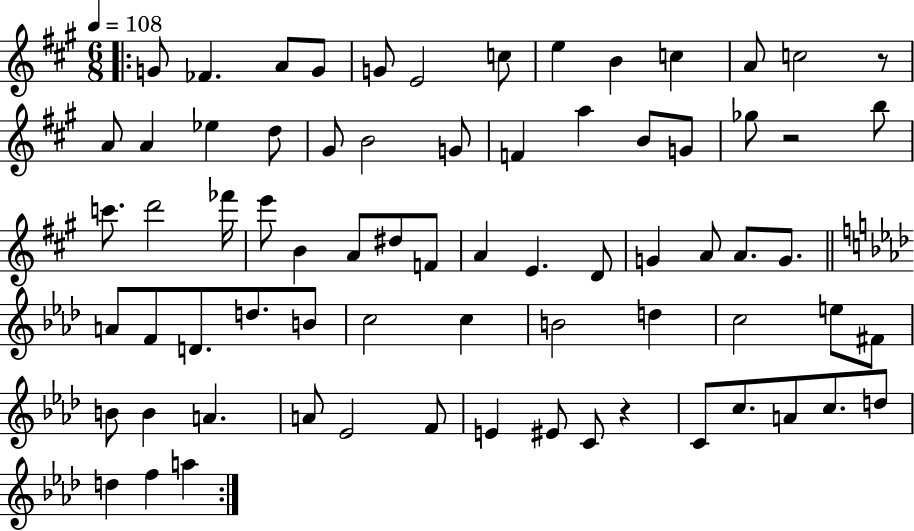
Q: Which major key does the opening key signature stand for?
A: A major